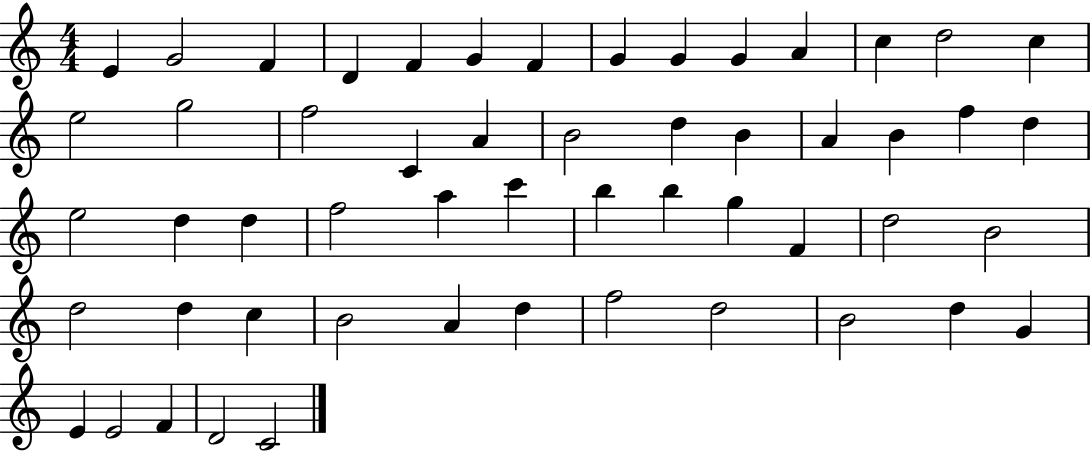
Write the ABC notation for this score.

X:1
T:
M:4/4
L:1/8
K:C
E2 G4 F2 | D2 F2 G2 F2 | G2 G2 G2 A2 | c2 d4 c2 |
e4 g4 | f4 C2 A2 | B4 d2 B2 | A2 B2 f2 d2 |
e4 d2 d2 | f4 a2 c'2 | b2 b2 g2 F2 | d4 B4 |
d4 d2 c2 | B4 A2 d2 | f4 d4 | B4 d2 G2 |
E2 E4 F2 | D4 C4 |]